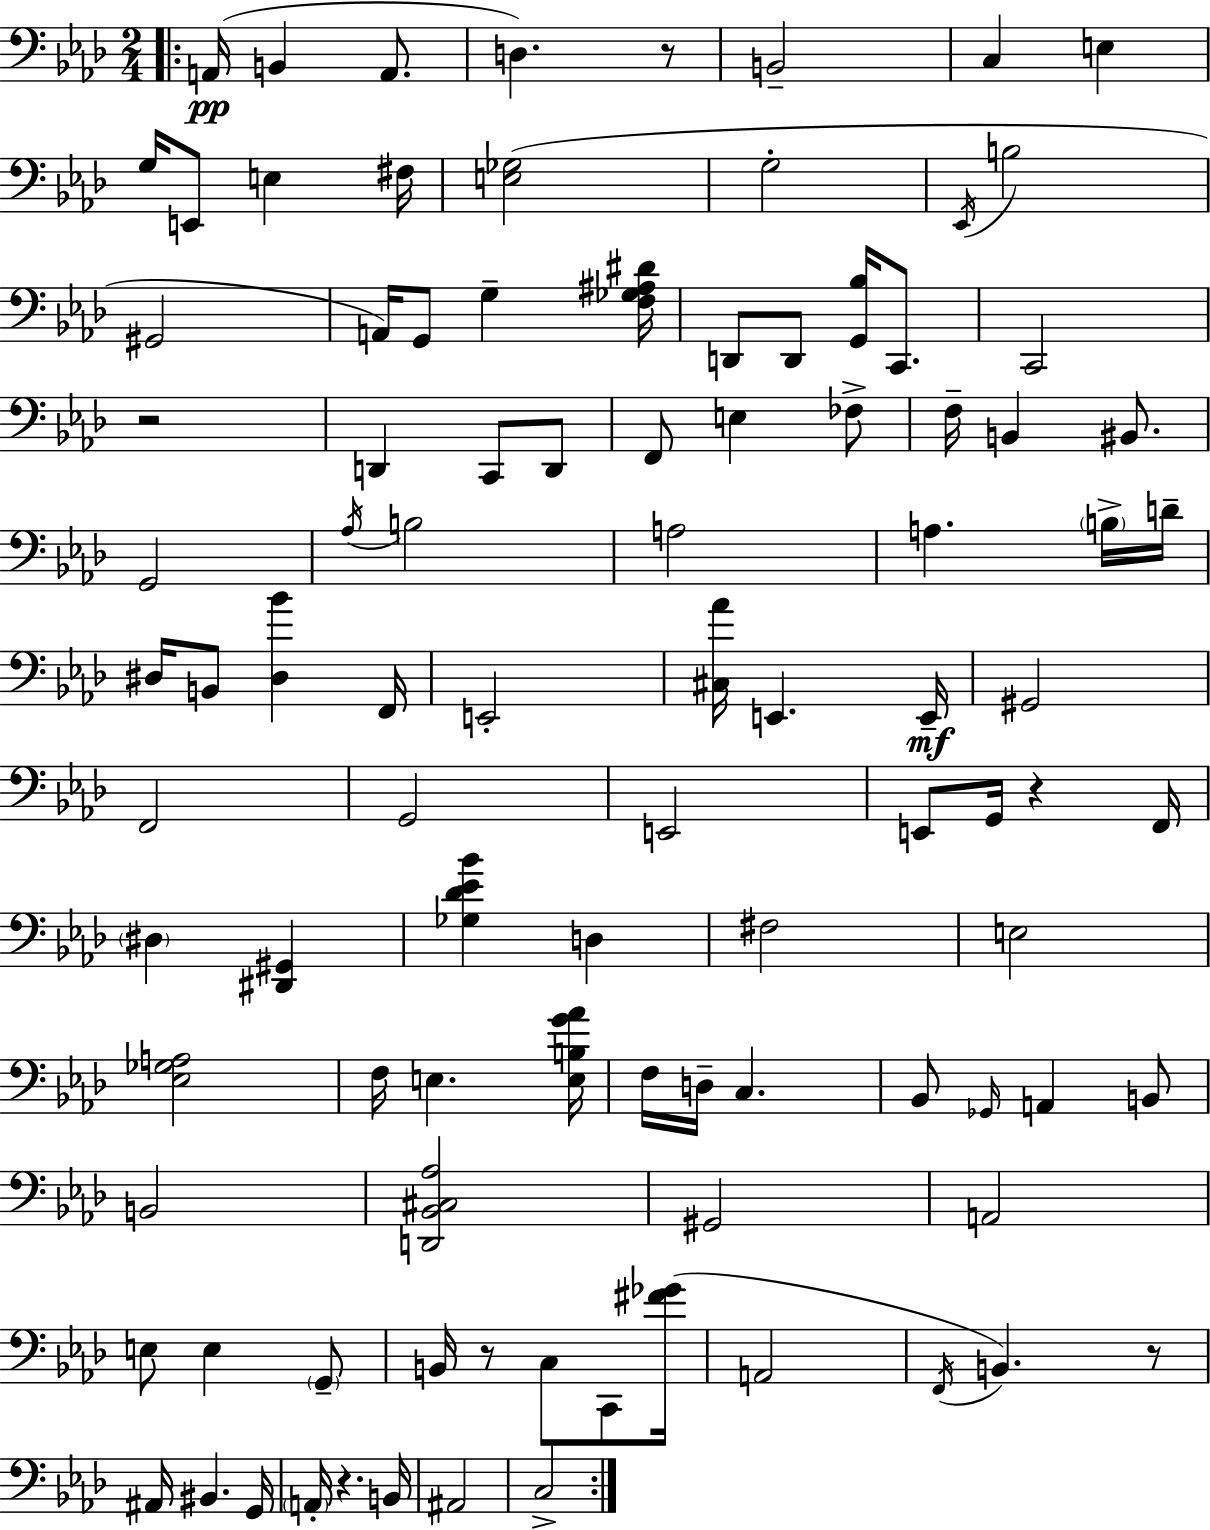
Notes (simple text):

A2/s B2/q A2/e. D3/q. R/e B2/h C3/q E3/q G3/s E2/e E3/q F#3/s [E3,Gb3]/h G3/h {Eb2/s} B3/h G#2/h A2/s G2/e G3/q [F3,Gb3,A#3,D#4]/s D2/e D2/e [G2,Bb3]/s C2/e. C2/h R/h D2/q C2/e D2/e F2/e E3/q Fb3/e F3/s B2/q B#2/e. G2/h {Ab3/s} B3/h A3/h A3/q. B3/s D4/s D#3/s B2/e [D#3,Bb4]/q F2/s E2/h [C#3,Ab4]/s E2/q. E2/s G#2/h F2/h G2/h E2/h E2/e G2/s R/q F2/s D#3/q [D#2,G#2]/q [Gb3,Db4,Eb4,Bb4]/q D3/q F#3/h E3/h [Eb3,Gb3,A3]/h F3/s E3/q. [E3,B3,G4,Ab4]/s F3/s D3/s C3/q. Bb2/e {Gb2/s} A2/q B2/e B2/h [D2,Bb2,C#3,Ab3]/h G#2/h A2/h E3/e E3/q G2/e B2/s R/e C3/e C2/e [F#4,Gb4]/s A2/h {F2/s} B2/q. R/e A#2/s B#2/q. G2/s A2/s R/q. B2/s A#2/h C3/h